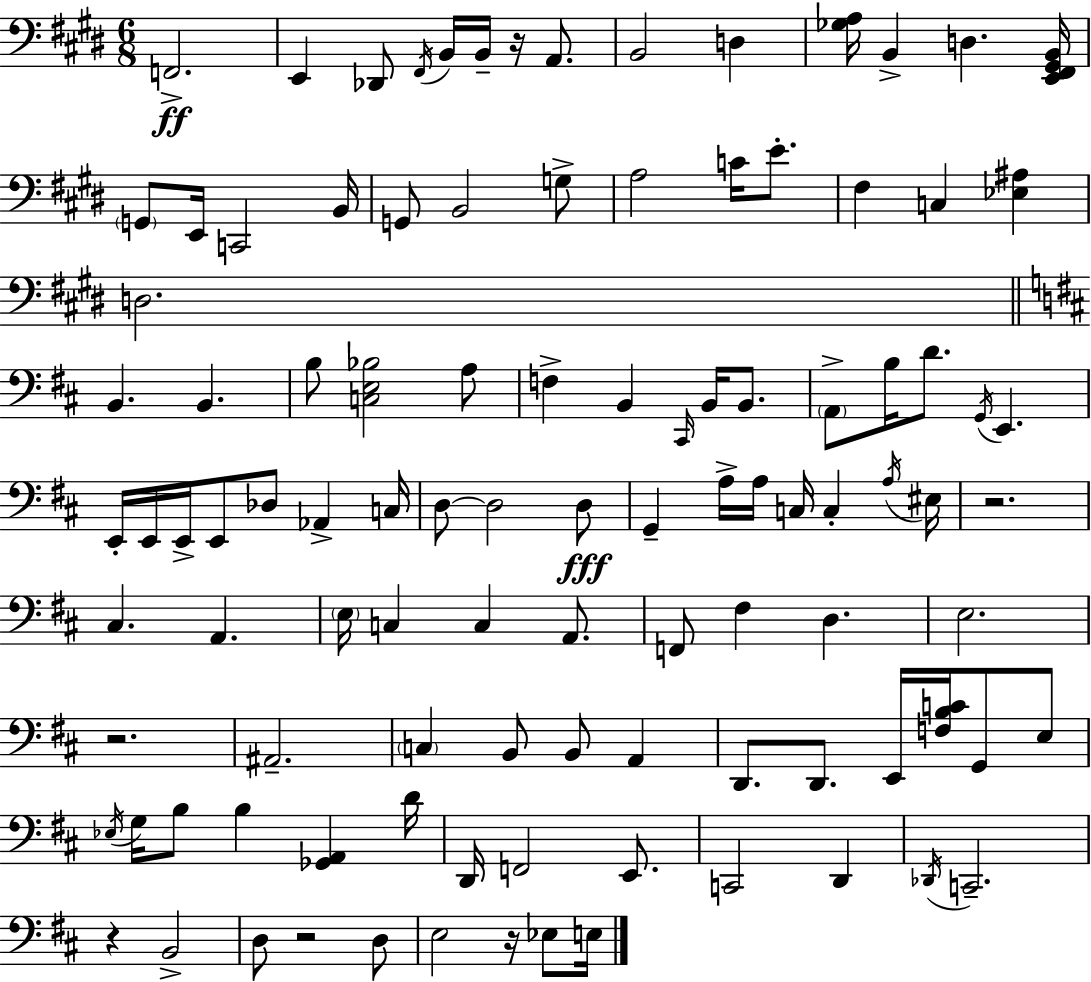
{
  \clef bass
  \numericTimeSignature
  \time 6/8
  \key e \major
  f,2.->\ff | e,4 des,8 \acciaccatura { fis,16 } b,16 b,16-- r16 a,8. | b,2 d4 | <ges a>16 b,4-> d4. <e, fis, gis, b,>16 | \break \parenthesize g,8 e,16 c,2 b,16 | g,8 b,2 g8-> | a2 c'16 e'8.-. | fis4 c4 <ees ais>4 | \break d2. | \bar "||" \break \key d \major b,4. b,4. | b8 <c e bes>2 a8 | f4-> b,4 \grace { cis,16 } b,16 b,8. | \parenthesize a,8-> b16 d'8. \acciaccatura { g,16 } e,4. | \break e,16-. e,16 e,16-> e,8 des8 aes,4-> c16 | d8~ d2 d8\fff | g,4-- a16-> a16 c16 c4-. \acciaccatura { a16 } eis16 | r2. | \break cis4. a,4. | \parenthesize e16 c4 c4 a,8. | f,8 fis4 d4. | e2. | \break r2. | ais,2.-- | \parenthesize c4 b,8 b,8 a,4 | d,8. d,8. e,16 <f b c'>16 g,8 e8 | \break \acciaccatura { ees16 } g16 b8 b4 <ges, a,>4 d'16 | d,16 f,2 e,8. | c,2 d,4 | \acciaccatura { des,16 } c,2.-- | \break r4 b,2-> | d8 r2 d8 | e2 r16 ees8 e16 | \bar "|."
}